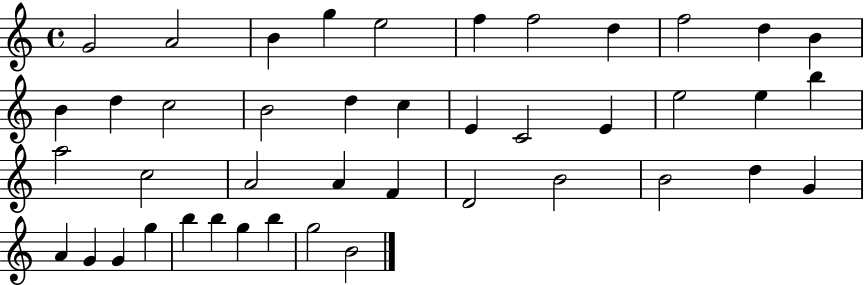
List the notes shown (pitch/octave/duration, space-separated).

G4/h A4/h B4/q G5/q E5/h F5/q F5/h D5/q F5/h D5/q B4/q B4/q D5/q C5/h B4/h D5/q C5/q E4/q C4/h E4/q E5/h E5/q B5/q A5/h C5/h A4/h A4/q F4/q D4/h B4/h B4/h D5/q G4/q A4/q G4/q G4/q G5/q B5/q B5/q G5/q B5/q G5/h B4/h